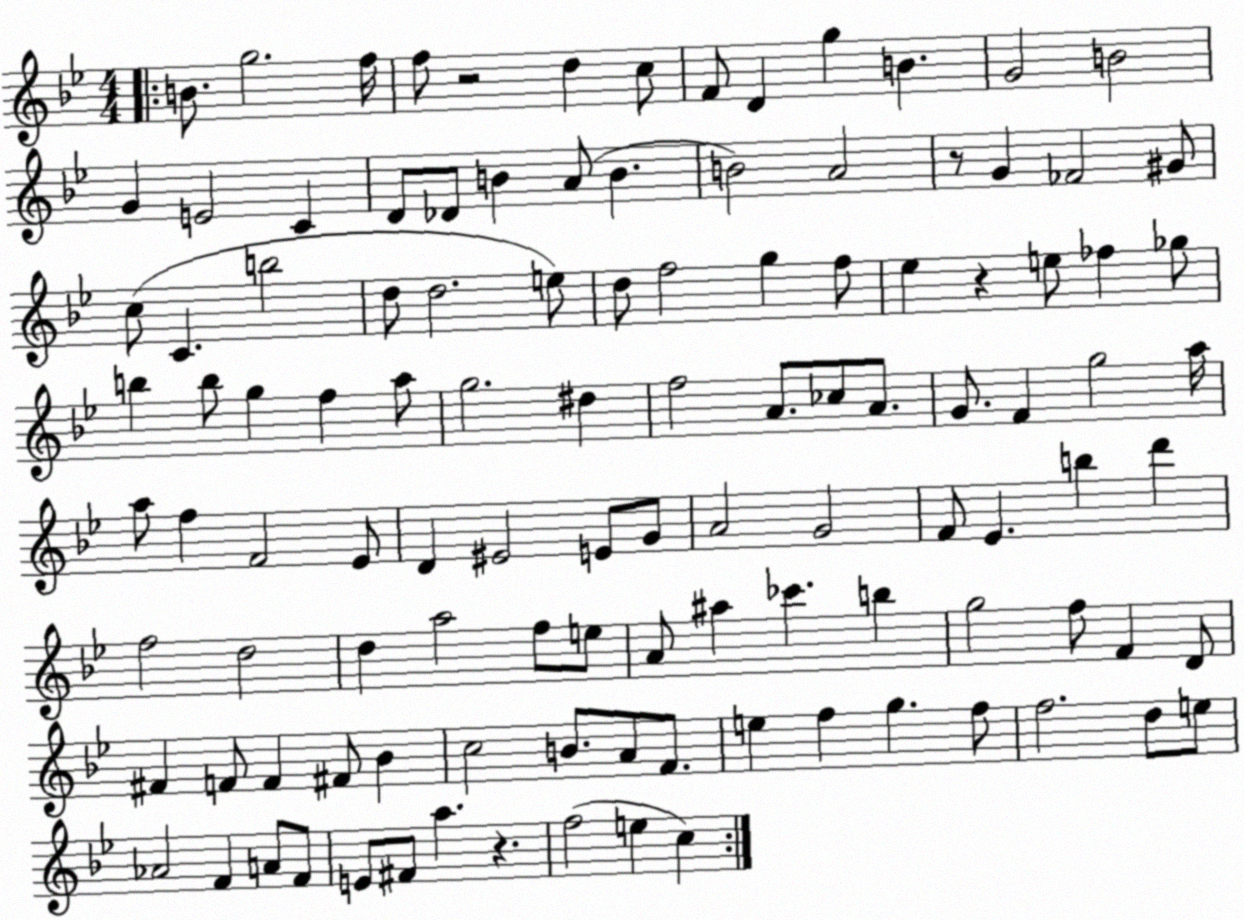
X:1
T:
M:4/4
L:1/8
K:Bb
|: =B3/2 g6 f/2 | f z4 d2 c | F D2 g2 =B3 | G4 =B4 |
G2 =E4 C2 | D _D =B2 (A =B3 | =B4) A4 | z G2 _F4 ^G |
(c C3 =b4 | d d6 =e) | d f4 g2 f | e2 z2 =e _f2 _g |
=b2 =b g2 f2 a | g6 ^d2 | f4 A3/2 _c A3/2 | G3/2 F2 g4 a/2 |
a f2 F4 E | D2 ^E4 =E G | A4 G4 | F E3 =b2 d'2 |
f4 d4 | d2 a4 f =e | A ^a2 _c'3 =b2 | g4 f F2 D |
^F2 =F =F2 ^F B2 | c4 =B3/2 A F3/2 | =e2 f2 g3 f | f6 d =e |
_A4 F2 =A F | =E ^F a3 z3 | (f4 =e2 c2) :|